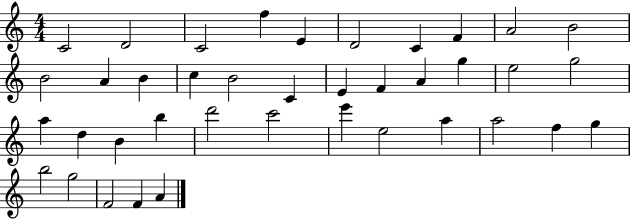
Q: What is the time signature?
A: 4/4